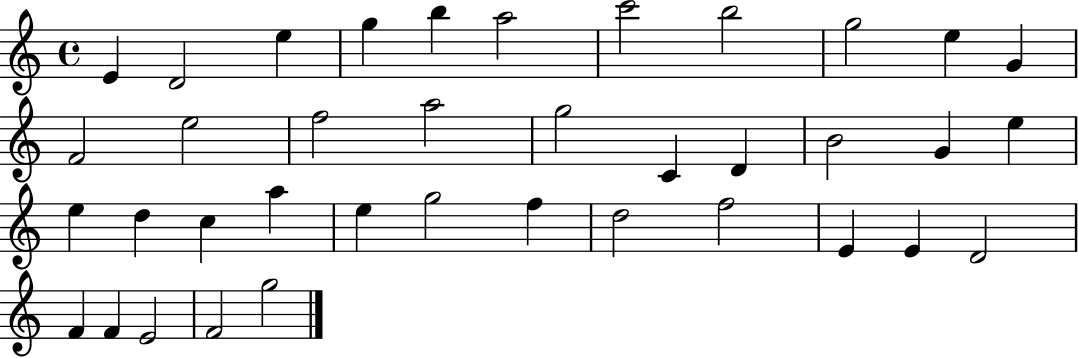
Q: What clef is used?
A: treble